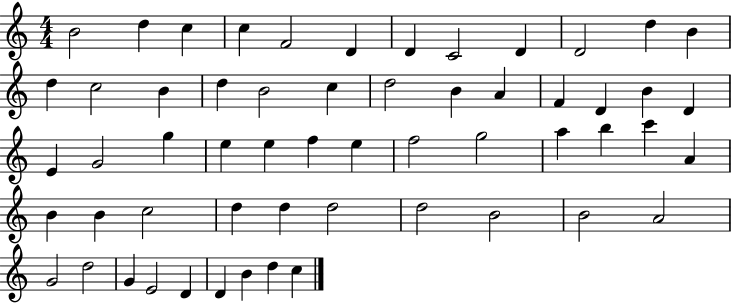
X:1
T:
M:4/4
L:1/8
K:C
B4 d2 c2 | c2 F4 D2 | D2 C4 D2 | D4 d2 B2 |
d2 c4 B2 | d2 B4 c2 | d4 B2 A2 | F2 D2 B2 D2 |
E2 G4 g2 | e2 e2 f2 e2 | f4 g4 | a2 b2 c'2 A2 |
B2 B2 c4 | d2 d2 d4 | d4 B4 | B4 A4 |
G4 d4 | G2 E4 D2 | D2 B2 d2 c2 |]